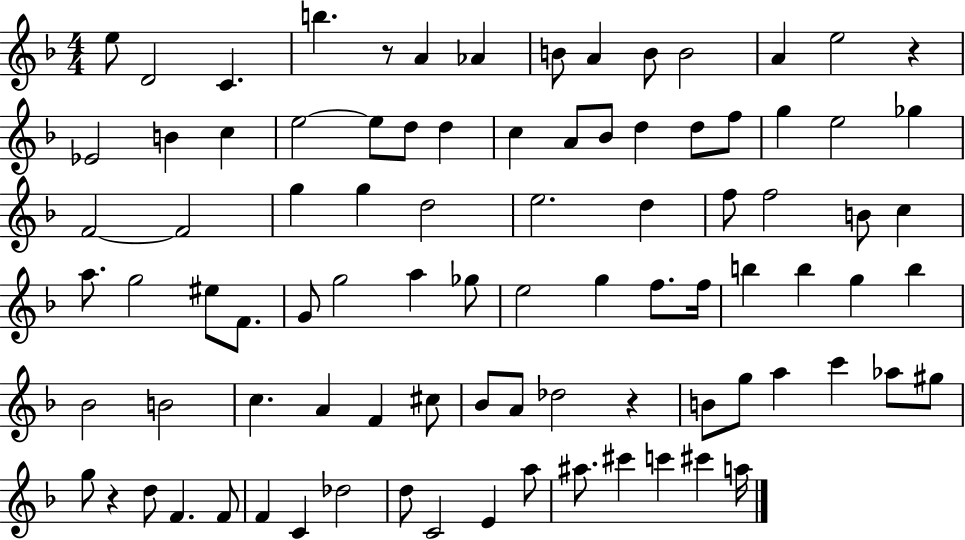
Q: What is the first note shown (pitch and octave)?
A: E5